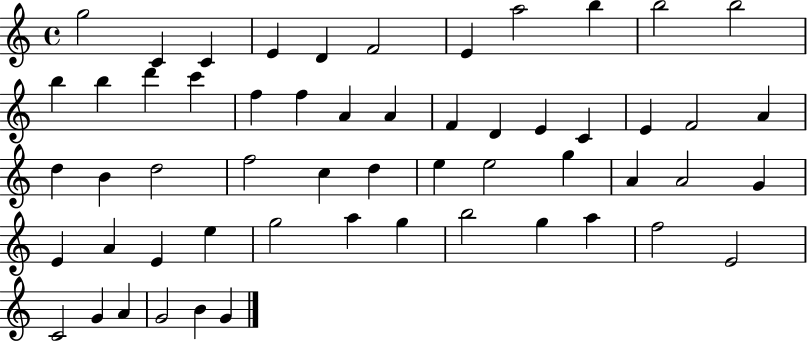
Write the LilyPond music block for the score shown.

{
  \clef treble
  \time 4/4
  \defaultTimeSignature
  \key c \major
  g''2 c'4 c'4 | e'4 d'4 f'2 | e'4 a''2 b''4 | b''2 b''2 | \break b''4 b''4 d'''4 c'''4 | f''4 f''4 a'4 a'4 | f'4 d'4 e'4 c'4 | e'4 f'2 a'4 | \break d''4 b'4 d''2 | f''2 c''4 d''4 | e''4 e''2 g''4 | a'4 a'2 g'4 | \break e'4 a'4 e'4 e''4 | g''2 a''4 g''4 | b''2 g''4 a''4 | f''2 e'2 | \break c'2 g'4 a'4 | g'2 b'4 g'4 | \bar "|."
}